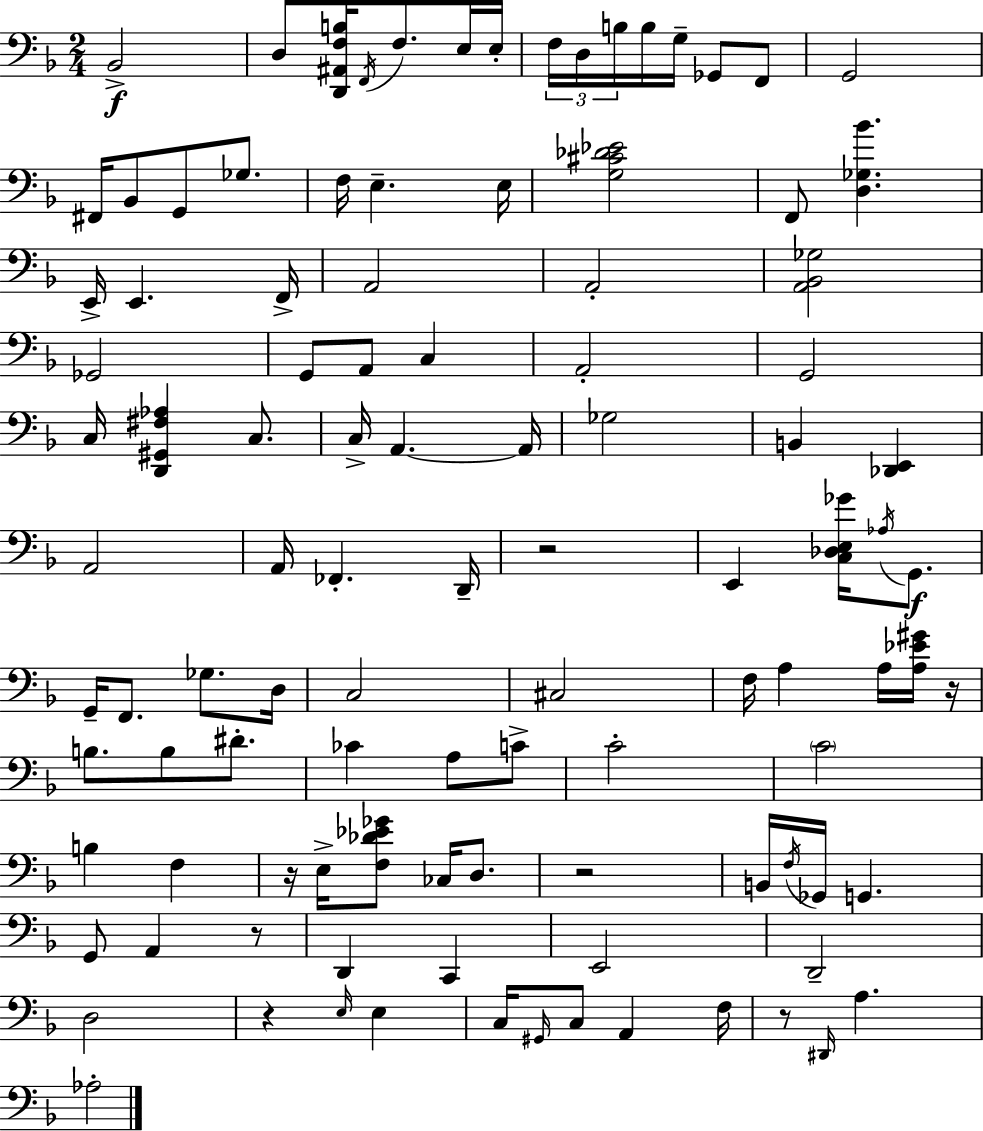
Bb2/h D3/e [D2,A#2,F3,B3]/s {F2/s} F3/e. E3/s E3/s 3(F3/s D3/s B3/s) B3/s G3/s Gb2/e F2/e G2/h F#2/s Bb2/e G2/e Gb3/e. F3/s E3/q. E3/s [G3,C#4,Db4,Eb4]/h F2/e [D3,Gb3,Bb4]/q. E2/s E2/q. F2/s A2/h A2/h [A2,Bb2,Gb3]/h Gb2/h G2/e A2/e C3/q A2/h G2/h C3/s [D2,G#2,F#3,Ab3]/q C3/e. C3/s A2/q. A2/s Gb3/h B2/q [Db2,E2]/q A2/h A2/s Fb2/q. D2/s R/h E2/q [C3,Db3,E3,Gb4]/s {Ab3/s} G2/e. G2/s F2/e. Gb3/e. D3/s C3/h C#3/h F3/s A3/q A3/s [A3,Eb4,G#4]/s R/s B3/e. B3/e D#4/e. Cb4/q A3/e C4/e C4/h C4/h B3/q F3/q R/s E3/s [F3,Db4,Eb4,Gb4]/e Cb3/s D3/e. R/h B2/s {F3/s} Gb2/s G2/q. G2/e A2/q R/e D2/q C2/q E2/h D2/h D3/h R/q {E3/s} E3/q C3/s {G#2/s} C3/e A2/q F3/s R/e {D#2/s} A3/q. Ab3/h